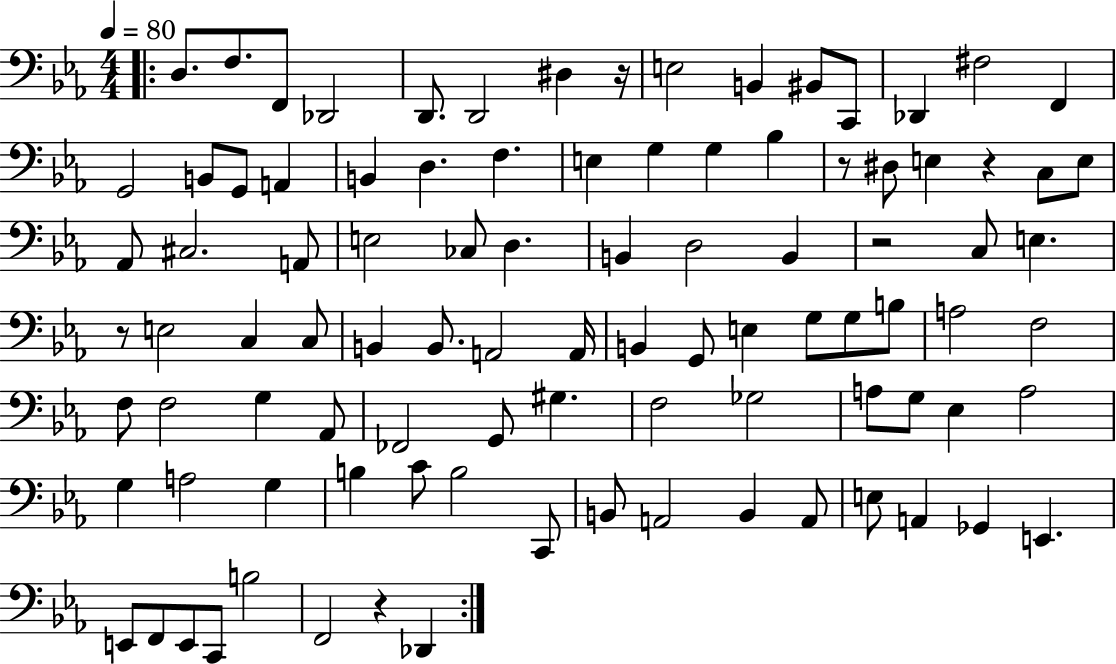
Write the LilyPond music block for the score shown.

{
  \clef bass
  \numericTimeSignature
  \time 4/4
  \key ees \major
  \tempo 4 = 80
  \repeat volta 2 { \bar ".|:" d8. f8. f,8 des,2 | d,8. d,2 dis4 r16 | e2 b,4 bis,8 c,8 | des,4 fis2 f,4 | \break g,2 b,8 g,8 a,4 | b,4 d4. f4. | e4 g4 g4 bes4 | r8 dis8 e4 r4 c8 e8 | \break aes,8 cis2. a,8 | e2 ces8 d4. | b,4 d2 b,4 | r2 c8 e4. | \break r8 e2 c4 c8 | b,4 b,8. a,2 a,16 | b,4 g,8 e4 g8 g8 b8 | a2 f2 | \break f8 f2 g4 aes,8 | fes,2 g,8 gis4. | f2 ges2 | a8 g8 ees4 a2 | \break g4 a2 g4 | b4 c'8 b2 c,8 | b,8 a,2 b,4 a,8 | e8 a,4 ges,4 e,4. | \break e,8 f,8 e,8 c,8 b2 | f,2 r4 des,4 | }
}